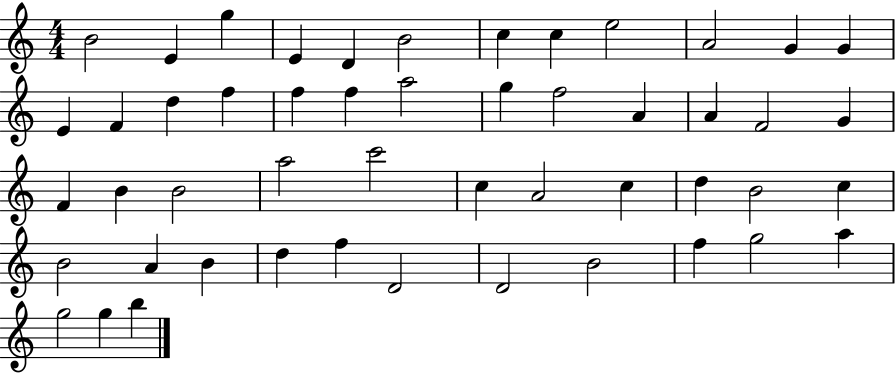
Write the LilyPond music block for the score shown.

{
  \clef treble
  \numericTimeSignature
  \time 4/4
  \key c \major
  b'2 e'4 g''4 | e'4 d'4 b'2 | c''4 c''4 e''2 | a'2 g'4 g'4 | \break e'4 f'4 d''4 f''4 | f''4 f''4 a''2 | g''4 f''2 a'4 | a'4 f'2 g'4 | \break f'4 b'4 b'2 | a''2 c'''2 | c''4 a'2 c''4 | d''4 b'2 c''4 | \break b'2 a'4 b'4 | d''4 f''4 d'2 | d'2 b'2 | f''4 g''2 a''4 | \break g''2 g''4 b''4 | \bar "|."
}